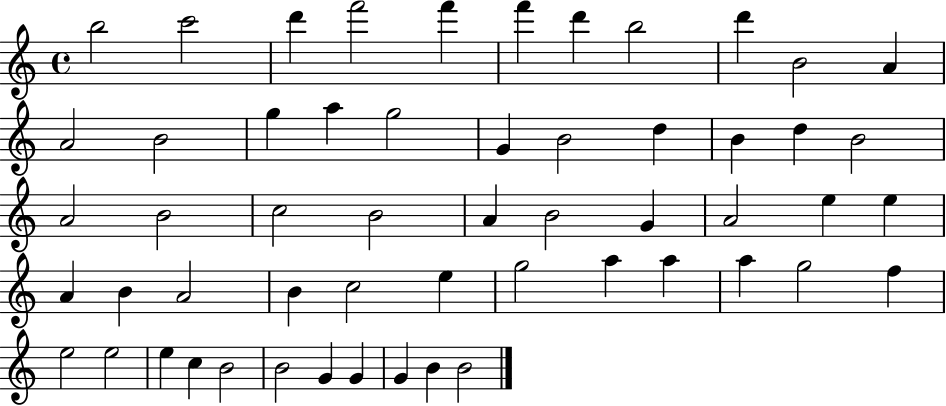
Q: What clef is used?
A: treble